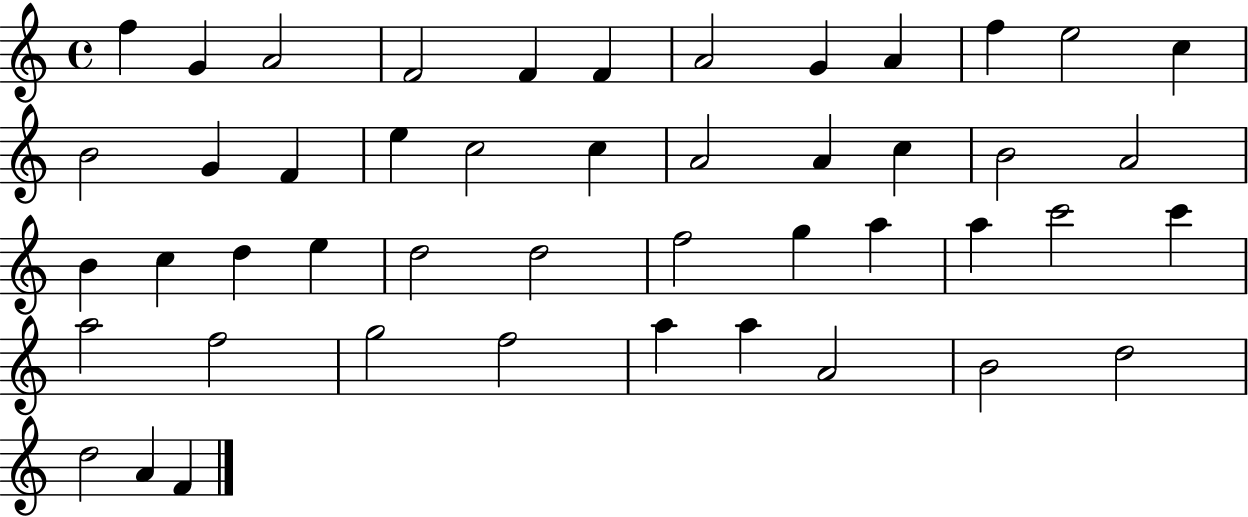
X:1
T:
M:C
L:1/8
K:C
f2 G2 A4 | F4 F2 F2 | A4 G2 A2 | f2 e4 c2 |
B4 G2 F2 | e2 c4 c2 | A4 A2 c2 | B4 A4 |
B2 c2 d2 e2 | d4 d4 | f4 g2 a2 | a2 c'4 c'2 |
a4 f4 | g4 f4 | a2 a2 A4 | B4 d4 |
d4 A2 F2 |]